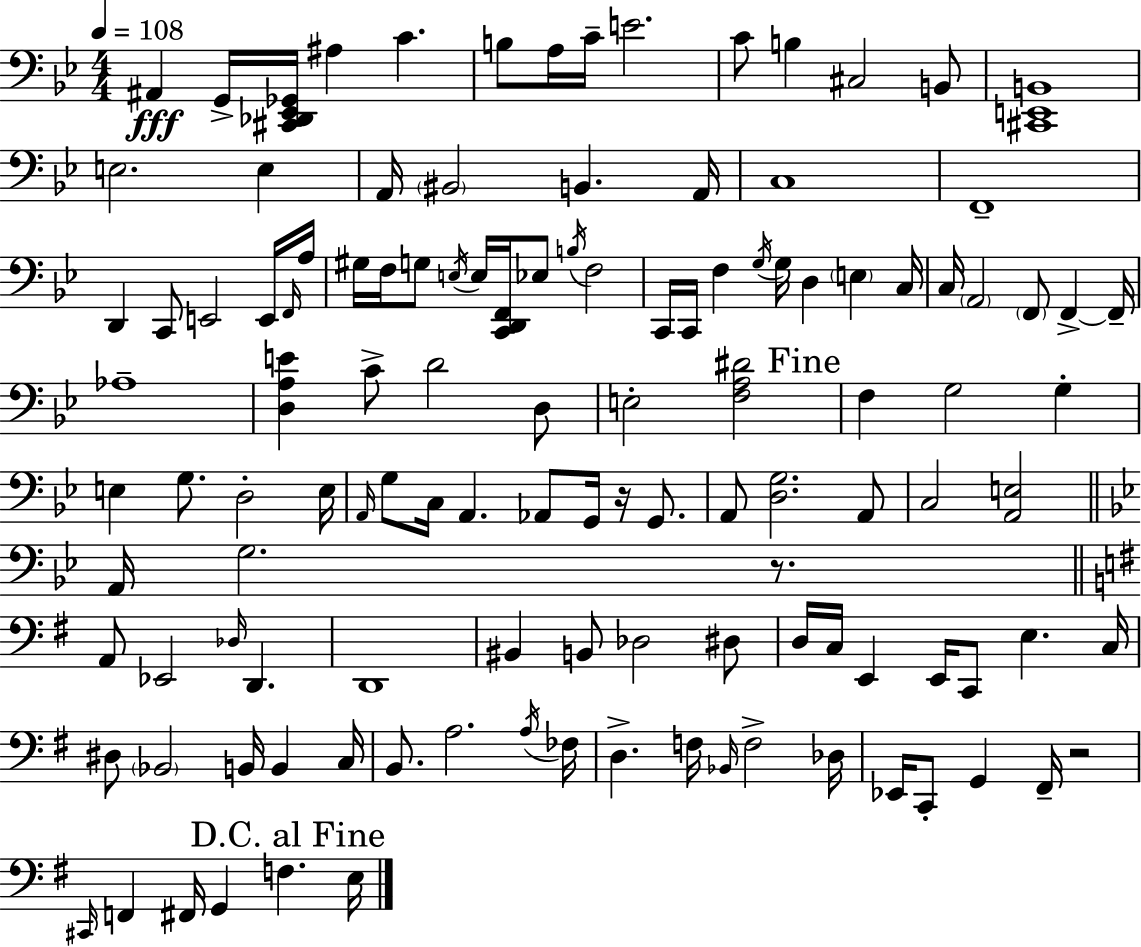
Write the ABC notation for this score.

X:1
T:
M:4/4
L:1/8
Q:1/4=108
K:Bb clef=bass
!fff!^A,,2 !accent!G,,/2 [^C,,_D,,E,,_G,,]/2 ^A,2 =C3 | =B, A,/2 !tenuto!C/2 =E6 | C =B,2 ^C,4 =B,, | [^C,,=E,,=B,,]8 |
=E,6 =E,2 | A,,/2 ^B,,4 =B,,3 A,,/2 | C,8 | !tenuto!F,,8 |
D,,2 C,, =E,,4 =E,,/2 {F,,/2} A,/2 | ^G,/2 F,/2 =G, {/=E,/2} =E,/2 [C,,D,,F,,]/2 _E, {/=B,/2} F,4 | C,,/2 C,,/2 F,2 {/G,/2} G,/2 D,2 =E,2 C,/2 | C,/2 A,,4 F,, !accent!F,,2- !tenuto!F,,/2 |
!tenuto!_A,8 | [D,A,=E]2 !accent!C D4 D, | .=E,4 [F,A,^D]4 "^Fine"| F,2 G,4 .G,2 |
=E,2 G,3/2 .D,4 =E,/2 | {A,,/2} G, C,/2 A,,3 _A,, G,,/2 z/2 G,,3/2 | A,, [D,G,]6 A,, | C,4 [A,,=E,]4 ||
K:Gm clef=bass
A,,/2 G,6 z3/2 ||
K:G clef=bass
A,, _E,,4 {_D,/2} =D,,3 | D,,8 | ^B,,2 =B,, _D,4 ^D, | D,/2 C,/2 E,,2 E,,/2 C,, E,3 C,/2 |
^D, _B,,4 =B,,/2 =B,,2 C,/2 | B,,3/2 A,6 {/A,/2} _F,/2 | !accent!D,3 =F,/2 {_B,,/2} !accent!=F,4 _D,/2 | _E,,/2 .C,, G,,2 !tenuto!F,,/2 z4 |
{^C,,/2} =F,,2 ^F,,/2 G,,2 =F,3 E,/2 "^D.C. al Fine"|]